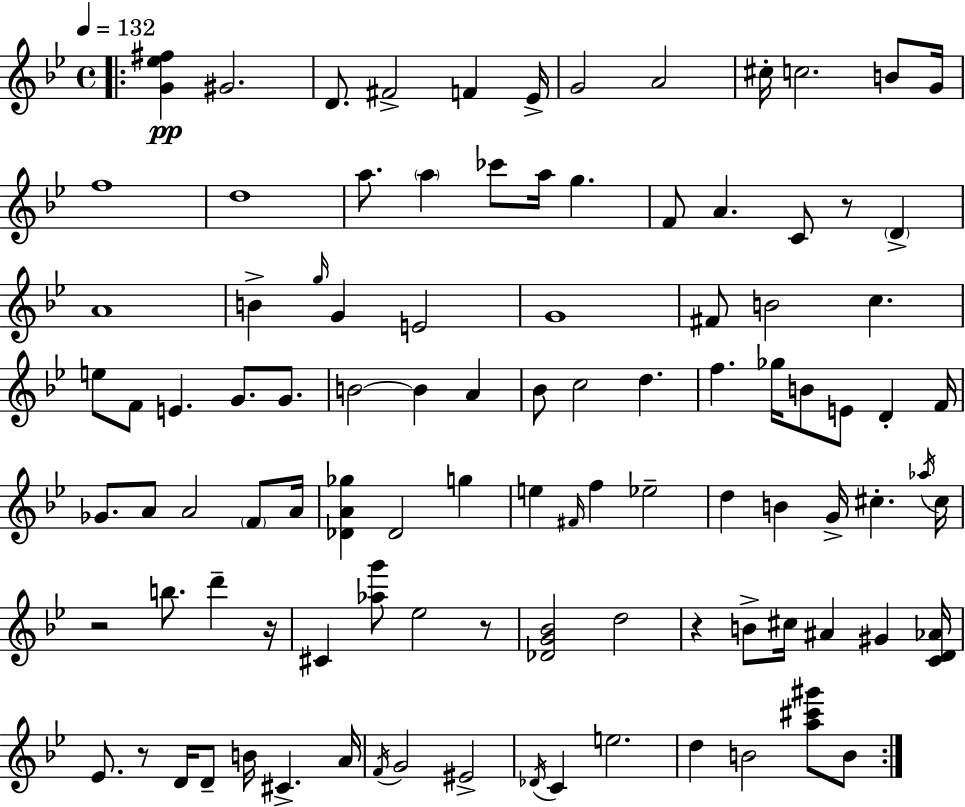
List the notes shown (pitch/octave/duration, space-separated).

[G4,Eb5,F#5]/q G#4/h. D4/e. F#4/h F4/q Eb4/s G4/h A4/h C#5/s C5/h. B4/e G4/s F5/w D5/w A5/e. A5/q Cb6/e A5/s G5/q. F4/e A4/q. C4/e R/e D4/q A4/w B4/q {G5/s} G4/q E4/h G4/w F#4/e B4/h C5/q. E5/e F4/e E4/q. G4/e. G4/e. B4/h B4/q A4/q Bb4/e C5/h D5/q. F5/q. Gb5/s B4/e E4/e D4/q F4/s Gb4/e. A4/e A4/h F4/e A4/s [Db4,A4,Gb5]/q Db4/h G5/q E5/q {F#4/s} F5/q Eb5/h D5/q B4/q G4/s C#5/q. {Ab5/s} C#5/s R/h B5/e. D6/q R/s C#4/q [Ab5,G6]/e Eb5/h R/e [Db4,G4,Bb4]/h D5/h R/q B4/e C#5/s A#4/q G#4/q [C4,D4,Ab4]/s Eb4/e. R/e D4/s D4/e B4/s C#4/q. A4/s {F4/s} G4/h E#4/h {Db4/s} C4/q E5/h. D5/q B4/h [A5,C#6,G#6]/e B4/e